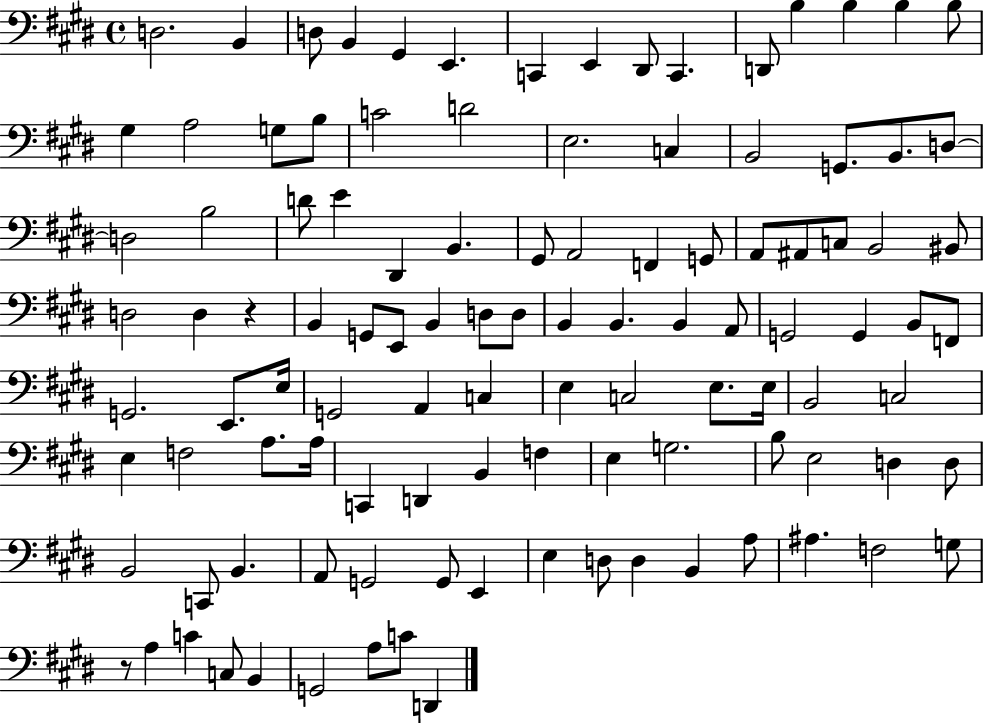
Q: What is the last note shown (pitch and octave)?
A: D2